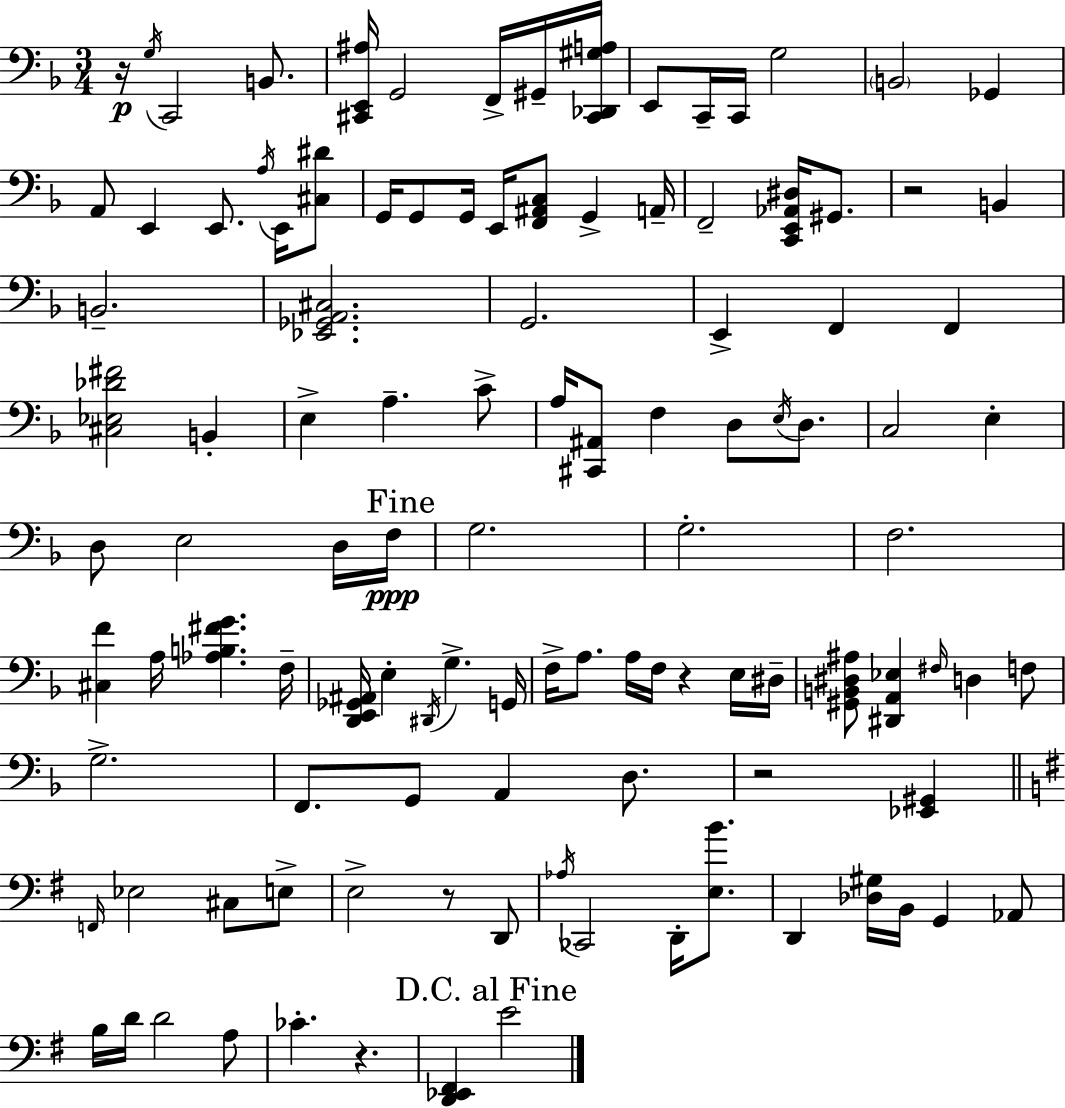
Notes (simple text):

R/s {G3/s} C2/h B2/e. [C#2,E2,A#3]/s G2/h F2/s G#2/s [C#2,Db2,G#3,A3]/s E2/e C2/s C2/s G3/h B2/h Gb2/q A2/e E2/q E2/e. {A3/s} E2/s [C#3,D#4]/e G2/s G2/e G2/s E2/s [F2,A#2,C3]/e G2/q A2/s F2/h [C2,E2,Ab2,D#3]/s G#2/e. R/h B2/q B2/h. [Eb2,Gb2,A2,C#3]/h. G2/h. E2/q F2/q F2/q [C#3,Eb3,Db4,F#4]/h B2/q E3/q A3/q. C4/e A3/s [C#2,A#2]/e F3/q D3/e {E3/s} D3/e. C3/h E3/q D3/e E3/h D3/s F3/s G3/h. G3/h. F3/h. [C#3,F4]/q A3/s [Ab3,B3,F#4,G4]/q. F3/s [D2,E2,Gb2,A#2]/s E3/q {D#2/s} G3/q. G2/s F3/s A3/e. A3/s F3/s R/q E3/s D#3/s [G#2,B2,D#3,A#3]/e [D#2,A2,Eb3]/q {F#3/s} D3/q F3/e G3/h. F2/e. G2/e A2/q D3/e. R/h [Eb2,G#2]/q {F2/s} Eb3/h C#3/e E3/e E3/h R/e D2/e {Ab3/s} Cb2/h D2/s [E3,B4]/e. D2/q [Db3,G#3]/s B2/s G2/q Ab2/e B3/s D4/s D4/h A3/e Cb4/q. R/q. [D2,Eb2,F#2]/q E4/h